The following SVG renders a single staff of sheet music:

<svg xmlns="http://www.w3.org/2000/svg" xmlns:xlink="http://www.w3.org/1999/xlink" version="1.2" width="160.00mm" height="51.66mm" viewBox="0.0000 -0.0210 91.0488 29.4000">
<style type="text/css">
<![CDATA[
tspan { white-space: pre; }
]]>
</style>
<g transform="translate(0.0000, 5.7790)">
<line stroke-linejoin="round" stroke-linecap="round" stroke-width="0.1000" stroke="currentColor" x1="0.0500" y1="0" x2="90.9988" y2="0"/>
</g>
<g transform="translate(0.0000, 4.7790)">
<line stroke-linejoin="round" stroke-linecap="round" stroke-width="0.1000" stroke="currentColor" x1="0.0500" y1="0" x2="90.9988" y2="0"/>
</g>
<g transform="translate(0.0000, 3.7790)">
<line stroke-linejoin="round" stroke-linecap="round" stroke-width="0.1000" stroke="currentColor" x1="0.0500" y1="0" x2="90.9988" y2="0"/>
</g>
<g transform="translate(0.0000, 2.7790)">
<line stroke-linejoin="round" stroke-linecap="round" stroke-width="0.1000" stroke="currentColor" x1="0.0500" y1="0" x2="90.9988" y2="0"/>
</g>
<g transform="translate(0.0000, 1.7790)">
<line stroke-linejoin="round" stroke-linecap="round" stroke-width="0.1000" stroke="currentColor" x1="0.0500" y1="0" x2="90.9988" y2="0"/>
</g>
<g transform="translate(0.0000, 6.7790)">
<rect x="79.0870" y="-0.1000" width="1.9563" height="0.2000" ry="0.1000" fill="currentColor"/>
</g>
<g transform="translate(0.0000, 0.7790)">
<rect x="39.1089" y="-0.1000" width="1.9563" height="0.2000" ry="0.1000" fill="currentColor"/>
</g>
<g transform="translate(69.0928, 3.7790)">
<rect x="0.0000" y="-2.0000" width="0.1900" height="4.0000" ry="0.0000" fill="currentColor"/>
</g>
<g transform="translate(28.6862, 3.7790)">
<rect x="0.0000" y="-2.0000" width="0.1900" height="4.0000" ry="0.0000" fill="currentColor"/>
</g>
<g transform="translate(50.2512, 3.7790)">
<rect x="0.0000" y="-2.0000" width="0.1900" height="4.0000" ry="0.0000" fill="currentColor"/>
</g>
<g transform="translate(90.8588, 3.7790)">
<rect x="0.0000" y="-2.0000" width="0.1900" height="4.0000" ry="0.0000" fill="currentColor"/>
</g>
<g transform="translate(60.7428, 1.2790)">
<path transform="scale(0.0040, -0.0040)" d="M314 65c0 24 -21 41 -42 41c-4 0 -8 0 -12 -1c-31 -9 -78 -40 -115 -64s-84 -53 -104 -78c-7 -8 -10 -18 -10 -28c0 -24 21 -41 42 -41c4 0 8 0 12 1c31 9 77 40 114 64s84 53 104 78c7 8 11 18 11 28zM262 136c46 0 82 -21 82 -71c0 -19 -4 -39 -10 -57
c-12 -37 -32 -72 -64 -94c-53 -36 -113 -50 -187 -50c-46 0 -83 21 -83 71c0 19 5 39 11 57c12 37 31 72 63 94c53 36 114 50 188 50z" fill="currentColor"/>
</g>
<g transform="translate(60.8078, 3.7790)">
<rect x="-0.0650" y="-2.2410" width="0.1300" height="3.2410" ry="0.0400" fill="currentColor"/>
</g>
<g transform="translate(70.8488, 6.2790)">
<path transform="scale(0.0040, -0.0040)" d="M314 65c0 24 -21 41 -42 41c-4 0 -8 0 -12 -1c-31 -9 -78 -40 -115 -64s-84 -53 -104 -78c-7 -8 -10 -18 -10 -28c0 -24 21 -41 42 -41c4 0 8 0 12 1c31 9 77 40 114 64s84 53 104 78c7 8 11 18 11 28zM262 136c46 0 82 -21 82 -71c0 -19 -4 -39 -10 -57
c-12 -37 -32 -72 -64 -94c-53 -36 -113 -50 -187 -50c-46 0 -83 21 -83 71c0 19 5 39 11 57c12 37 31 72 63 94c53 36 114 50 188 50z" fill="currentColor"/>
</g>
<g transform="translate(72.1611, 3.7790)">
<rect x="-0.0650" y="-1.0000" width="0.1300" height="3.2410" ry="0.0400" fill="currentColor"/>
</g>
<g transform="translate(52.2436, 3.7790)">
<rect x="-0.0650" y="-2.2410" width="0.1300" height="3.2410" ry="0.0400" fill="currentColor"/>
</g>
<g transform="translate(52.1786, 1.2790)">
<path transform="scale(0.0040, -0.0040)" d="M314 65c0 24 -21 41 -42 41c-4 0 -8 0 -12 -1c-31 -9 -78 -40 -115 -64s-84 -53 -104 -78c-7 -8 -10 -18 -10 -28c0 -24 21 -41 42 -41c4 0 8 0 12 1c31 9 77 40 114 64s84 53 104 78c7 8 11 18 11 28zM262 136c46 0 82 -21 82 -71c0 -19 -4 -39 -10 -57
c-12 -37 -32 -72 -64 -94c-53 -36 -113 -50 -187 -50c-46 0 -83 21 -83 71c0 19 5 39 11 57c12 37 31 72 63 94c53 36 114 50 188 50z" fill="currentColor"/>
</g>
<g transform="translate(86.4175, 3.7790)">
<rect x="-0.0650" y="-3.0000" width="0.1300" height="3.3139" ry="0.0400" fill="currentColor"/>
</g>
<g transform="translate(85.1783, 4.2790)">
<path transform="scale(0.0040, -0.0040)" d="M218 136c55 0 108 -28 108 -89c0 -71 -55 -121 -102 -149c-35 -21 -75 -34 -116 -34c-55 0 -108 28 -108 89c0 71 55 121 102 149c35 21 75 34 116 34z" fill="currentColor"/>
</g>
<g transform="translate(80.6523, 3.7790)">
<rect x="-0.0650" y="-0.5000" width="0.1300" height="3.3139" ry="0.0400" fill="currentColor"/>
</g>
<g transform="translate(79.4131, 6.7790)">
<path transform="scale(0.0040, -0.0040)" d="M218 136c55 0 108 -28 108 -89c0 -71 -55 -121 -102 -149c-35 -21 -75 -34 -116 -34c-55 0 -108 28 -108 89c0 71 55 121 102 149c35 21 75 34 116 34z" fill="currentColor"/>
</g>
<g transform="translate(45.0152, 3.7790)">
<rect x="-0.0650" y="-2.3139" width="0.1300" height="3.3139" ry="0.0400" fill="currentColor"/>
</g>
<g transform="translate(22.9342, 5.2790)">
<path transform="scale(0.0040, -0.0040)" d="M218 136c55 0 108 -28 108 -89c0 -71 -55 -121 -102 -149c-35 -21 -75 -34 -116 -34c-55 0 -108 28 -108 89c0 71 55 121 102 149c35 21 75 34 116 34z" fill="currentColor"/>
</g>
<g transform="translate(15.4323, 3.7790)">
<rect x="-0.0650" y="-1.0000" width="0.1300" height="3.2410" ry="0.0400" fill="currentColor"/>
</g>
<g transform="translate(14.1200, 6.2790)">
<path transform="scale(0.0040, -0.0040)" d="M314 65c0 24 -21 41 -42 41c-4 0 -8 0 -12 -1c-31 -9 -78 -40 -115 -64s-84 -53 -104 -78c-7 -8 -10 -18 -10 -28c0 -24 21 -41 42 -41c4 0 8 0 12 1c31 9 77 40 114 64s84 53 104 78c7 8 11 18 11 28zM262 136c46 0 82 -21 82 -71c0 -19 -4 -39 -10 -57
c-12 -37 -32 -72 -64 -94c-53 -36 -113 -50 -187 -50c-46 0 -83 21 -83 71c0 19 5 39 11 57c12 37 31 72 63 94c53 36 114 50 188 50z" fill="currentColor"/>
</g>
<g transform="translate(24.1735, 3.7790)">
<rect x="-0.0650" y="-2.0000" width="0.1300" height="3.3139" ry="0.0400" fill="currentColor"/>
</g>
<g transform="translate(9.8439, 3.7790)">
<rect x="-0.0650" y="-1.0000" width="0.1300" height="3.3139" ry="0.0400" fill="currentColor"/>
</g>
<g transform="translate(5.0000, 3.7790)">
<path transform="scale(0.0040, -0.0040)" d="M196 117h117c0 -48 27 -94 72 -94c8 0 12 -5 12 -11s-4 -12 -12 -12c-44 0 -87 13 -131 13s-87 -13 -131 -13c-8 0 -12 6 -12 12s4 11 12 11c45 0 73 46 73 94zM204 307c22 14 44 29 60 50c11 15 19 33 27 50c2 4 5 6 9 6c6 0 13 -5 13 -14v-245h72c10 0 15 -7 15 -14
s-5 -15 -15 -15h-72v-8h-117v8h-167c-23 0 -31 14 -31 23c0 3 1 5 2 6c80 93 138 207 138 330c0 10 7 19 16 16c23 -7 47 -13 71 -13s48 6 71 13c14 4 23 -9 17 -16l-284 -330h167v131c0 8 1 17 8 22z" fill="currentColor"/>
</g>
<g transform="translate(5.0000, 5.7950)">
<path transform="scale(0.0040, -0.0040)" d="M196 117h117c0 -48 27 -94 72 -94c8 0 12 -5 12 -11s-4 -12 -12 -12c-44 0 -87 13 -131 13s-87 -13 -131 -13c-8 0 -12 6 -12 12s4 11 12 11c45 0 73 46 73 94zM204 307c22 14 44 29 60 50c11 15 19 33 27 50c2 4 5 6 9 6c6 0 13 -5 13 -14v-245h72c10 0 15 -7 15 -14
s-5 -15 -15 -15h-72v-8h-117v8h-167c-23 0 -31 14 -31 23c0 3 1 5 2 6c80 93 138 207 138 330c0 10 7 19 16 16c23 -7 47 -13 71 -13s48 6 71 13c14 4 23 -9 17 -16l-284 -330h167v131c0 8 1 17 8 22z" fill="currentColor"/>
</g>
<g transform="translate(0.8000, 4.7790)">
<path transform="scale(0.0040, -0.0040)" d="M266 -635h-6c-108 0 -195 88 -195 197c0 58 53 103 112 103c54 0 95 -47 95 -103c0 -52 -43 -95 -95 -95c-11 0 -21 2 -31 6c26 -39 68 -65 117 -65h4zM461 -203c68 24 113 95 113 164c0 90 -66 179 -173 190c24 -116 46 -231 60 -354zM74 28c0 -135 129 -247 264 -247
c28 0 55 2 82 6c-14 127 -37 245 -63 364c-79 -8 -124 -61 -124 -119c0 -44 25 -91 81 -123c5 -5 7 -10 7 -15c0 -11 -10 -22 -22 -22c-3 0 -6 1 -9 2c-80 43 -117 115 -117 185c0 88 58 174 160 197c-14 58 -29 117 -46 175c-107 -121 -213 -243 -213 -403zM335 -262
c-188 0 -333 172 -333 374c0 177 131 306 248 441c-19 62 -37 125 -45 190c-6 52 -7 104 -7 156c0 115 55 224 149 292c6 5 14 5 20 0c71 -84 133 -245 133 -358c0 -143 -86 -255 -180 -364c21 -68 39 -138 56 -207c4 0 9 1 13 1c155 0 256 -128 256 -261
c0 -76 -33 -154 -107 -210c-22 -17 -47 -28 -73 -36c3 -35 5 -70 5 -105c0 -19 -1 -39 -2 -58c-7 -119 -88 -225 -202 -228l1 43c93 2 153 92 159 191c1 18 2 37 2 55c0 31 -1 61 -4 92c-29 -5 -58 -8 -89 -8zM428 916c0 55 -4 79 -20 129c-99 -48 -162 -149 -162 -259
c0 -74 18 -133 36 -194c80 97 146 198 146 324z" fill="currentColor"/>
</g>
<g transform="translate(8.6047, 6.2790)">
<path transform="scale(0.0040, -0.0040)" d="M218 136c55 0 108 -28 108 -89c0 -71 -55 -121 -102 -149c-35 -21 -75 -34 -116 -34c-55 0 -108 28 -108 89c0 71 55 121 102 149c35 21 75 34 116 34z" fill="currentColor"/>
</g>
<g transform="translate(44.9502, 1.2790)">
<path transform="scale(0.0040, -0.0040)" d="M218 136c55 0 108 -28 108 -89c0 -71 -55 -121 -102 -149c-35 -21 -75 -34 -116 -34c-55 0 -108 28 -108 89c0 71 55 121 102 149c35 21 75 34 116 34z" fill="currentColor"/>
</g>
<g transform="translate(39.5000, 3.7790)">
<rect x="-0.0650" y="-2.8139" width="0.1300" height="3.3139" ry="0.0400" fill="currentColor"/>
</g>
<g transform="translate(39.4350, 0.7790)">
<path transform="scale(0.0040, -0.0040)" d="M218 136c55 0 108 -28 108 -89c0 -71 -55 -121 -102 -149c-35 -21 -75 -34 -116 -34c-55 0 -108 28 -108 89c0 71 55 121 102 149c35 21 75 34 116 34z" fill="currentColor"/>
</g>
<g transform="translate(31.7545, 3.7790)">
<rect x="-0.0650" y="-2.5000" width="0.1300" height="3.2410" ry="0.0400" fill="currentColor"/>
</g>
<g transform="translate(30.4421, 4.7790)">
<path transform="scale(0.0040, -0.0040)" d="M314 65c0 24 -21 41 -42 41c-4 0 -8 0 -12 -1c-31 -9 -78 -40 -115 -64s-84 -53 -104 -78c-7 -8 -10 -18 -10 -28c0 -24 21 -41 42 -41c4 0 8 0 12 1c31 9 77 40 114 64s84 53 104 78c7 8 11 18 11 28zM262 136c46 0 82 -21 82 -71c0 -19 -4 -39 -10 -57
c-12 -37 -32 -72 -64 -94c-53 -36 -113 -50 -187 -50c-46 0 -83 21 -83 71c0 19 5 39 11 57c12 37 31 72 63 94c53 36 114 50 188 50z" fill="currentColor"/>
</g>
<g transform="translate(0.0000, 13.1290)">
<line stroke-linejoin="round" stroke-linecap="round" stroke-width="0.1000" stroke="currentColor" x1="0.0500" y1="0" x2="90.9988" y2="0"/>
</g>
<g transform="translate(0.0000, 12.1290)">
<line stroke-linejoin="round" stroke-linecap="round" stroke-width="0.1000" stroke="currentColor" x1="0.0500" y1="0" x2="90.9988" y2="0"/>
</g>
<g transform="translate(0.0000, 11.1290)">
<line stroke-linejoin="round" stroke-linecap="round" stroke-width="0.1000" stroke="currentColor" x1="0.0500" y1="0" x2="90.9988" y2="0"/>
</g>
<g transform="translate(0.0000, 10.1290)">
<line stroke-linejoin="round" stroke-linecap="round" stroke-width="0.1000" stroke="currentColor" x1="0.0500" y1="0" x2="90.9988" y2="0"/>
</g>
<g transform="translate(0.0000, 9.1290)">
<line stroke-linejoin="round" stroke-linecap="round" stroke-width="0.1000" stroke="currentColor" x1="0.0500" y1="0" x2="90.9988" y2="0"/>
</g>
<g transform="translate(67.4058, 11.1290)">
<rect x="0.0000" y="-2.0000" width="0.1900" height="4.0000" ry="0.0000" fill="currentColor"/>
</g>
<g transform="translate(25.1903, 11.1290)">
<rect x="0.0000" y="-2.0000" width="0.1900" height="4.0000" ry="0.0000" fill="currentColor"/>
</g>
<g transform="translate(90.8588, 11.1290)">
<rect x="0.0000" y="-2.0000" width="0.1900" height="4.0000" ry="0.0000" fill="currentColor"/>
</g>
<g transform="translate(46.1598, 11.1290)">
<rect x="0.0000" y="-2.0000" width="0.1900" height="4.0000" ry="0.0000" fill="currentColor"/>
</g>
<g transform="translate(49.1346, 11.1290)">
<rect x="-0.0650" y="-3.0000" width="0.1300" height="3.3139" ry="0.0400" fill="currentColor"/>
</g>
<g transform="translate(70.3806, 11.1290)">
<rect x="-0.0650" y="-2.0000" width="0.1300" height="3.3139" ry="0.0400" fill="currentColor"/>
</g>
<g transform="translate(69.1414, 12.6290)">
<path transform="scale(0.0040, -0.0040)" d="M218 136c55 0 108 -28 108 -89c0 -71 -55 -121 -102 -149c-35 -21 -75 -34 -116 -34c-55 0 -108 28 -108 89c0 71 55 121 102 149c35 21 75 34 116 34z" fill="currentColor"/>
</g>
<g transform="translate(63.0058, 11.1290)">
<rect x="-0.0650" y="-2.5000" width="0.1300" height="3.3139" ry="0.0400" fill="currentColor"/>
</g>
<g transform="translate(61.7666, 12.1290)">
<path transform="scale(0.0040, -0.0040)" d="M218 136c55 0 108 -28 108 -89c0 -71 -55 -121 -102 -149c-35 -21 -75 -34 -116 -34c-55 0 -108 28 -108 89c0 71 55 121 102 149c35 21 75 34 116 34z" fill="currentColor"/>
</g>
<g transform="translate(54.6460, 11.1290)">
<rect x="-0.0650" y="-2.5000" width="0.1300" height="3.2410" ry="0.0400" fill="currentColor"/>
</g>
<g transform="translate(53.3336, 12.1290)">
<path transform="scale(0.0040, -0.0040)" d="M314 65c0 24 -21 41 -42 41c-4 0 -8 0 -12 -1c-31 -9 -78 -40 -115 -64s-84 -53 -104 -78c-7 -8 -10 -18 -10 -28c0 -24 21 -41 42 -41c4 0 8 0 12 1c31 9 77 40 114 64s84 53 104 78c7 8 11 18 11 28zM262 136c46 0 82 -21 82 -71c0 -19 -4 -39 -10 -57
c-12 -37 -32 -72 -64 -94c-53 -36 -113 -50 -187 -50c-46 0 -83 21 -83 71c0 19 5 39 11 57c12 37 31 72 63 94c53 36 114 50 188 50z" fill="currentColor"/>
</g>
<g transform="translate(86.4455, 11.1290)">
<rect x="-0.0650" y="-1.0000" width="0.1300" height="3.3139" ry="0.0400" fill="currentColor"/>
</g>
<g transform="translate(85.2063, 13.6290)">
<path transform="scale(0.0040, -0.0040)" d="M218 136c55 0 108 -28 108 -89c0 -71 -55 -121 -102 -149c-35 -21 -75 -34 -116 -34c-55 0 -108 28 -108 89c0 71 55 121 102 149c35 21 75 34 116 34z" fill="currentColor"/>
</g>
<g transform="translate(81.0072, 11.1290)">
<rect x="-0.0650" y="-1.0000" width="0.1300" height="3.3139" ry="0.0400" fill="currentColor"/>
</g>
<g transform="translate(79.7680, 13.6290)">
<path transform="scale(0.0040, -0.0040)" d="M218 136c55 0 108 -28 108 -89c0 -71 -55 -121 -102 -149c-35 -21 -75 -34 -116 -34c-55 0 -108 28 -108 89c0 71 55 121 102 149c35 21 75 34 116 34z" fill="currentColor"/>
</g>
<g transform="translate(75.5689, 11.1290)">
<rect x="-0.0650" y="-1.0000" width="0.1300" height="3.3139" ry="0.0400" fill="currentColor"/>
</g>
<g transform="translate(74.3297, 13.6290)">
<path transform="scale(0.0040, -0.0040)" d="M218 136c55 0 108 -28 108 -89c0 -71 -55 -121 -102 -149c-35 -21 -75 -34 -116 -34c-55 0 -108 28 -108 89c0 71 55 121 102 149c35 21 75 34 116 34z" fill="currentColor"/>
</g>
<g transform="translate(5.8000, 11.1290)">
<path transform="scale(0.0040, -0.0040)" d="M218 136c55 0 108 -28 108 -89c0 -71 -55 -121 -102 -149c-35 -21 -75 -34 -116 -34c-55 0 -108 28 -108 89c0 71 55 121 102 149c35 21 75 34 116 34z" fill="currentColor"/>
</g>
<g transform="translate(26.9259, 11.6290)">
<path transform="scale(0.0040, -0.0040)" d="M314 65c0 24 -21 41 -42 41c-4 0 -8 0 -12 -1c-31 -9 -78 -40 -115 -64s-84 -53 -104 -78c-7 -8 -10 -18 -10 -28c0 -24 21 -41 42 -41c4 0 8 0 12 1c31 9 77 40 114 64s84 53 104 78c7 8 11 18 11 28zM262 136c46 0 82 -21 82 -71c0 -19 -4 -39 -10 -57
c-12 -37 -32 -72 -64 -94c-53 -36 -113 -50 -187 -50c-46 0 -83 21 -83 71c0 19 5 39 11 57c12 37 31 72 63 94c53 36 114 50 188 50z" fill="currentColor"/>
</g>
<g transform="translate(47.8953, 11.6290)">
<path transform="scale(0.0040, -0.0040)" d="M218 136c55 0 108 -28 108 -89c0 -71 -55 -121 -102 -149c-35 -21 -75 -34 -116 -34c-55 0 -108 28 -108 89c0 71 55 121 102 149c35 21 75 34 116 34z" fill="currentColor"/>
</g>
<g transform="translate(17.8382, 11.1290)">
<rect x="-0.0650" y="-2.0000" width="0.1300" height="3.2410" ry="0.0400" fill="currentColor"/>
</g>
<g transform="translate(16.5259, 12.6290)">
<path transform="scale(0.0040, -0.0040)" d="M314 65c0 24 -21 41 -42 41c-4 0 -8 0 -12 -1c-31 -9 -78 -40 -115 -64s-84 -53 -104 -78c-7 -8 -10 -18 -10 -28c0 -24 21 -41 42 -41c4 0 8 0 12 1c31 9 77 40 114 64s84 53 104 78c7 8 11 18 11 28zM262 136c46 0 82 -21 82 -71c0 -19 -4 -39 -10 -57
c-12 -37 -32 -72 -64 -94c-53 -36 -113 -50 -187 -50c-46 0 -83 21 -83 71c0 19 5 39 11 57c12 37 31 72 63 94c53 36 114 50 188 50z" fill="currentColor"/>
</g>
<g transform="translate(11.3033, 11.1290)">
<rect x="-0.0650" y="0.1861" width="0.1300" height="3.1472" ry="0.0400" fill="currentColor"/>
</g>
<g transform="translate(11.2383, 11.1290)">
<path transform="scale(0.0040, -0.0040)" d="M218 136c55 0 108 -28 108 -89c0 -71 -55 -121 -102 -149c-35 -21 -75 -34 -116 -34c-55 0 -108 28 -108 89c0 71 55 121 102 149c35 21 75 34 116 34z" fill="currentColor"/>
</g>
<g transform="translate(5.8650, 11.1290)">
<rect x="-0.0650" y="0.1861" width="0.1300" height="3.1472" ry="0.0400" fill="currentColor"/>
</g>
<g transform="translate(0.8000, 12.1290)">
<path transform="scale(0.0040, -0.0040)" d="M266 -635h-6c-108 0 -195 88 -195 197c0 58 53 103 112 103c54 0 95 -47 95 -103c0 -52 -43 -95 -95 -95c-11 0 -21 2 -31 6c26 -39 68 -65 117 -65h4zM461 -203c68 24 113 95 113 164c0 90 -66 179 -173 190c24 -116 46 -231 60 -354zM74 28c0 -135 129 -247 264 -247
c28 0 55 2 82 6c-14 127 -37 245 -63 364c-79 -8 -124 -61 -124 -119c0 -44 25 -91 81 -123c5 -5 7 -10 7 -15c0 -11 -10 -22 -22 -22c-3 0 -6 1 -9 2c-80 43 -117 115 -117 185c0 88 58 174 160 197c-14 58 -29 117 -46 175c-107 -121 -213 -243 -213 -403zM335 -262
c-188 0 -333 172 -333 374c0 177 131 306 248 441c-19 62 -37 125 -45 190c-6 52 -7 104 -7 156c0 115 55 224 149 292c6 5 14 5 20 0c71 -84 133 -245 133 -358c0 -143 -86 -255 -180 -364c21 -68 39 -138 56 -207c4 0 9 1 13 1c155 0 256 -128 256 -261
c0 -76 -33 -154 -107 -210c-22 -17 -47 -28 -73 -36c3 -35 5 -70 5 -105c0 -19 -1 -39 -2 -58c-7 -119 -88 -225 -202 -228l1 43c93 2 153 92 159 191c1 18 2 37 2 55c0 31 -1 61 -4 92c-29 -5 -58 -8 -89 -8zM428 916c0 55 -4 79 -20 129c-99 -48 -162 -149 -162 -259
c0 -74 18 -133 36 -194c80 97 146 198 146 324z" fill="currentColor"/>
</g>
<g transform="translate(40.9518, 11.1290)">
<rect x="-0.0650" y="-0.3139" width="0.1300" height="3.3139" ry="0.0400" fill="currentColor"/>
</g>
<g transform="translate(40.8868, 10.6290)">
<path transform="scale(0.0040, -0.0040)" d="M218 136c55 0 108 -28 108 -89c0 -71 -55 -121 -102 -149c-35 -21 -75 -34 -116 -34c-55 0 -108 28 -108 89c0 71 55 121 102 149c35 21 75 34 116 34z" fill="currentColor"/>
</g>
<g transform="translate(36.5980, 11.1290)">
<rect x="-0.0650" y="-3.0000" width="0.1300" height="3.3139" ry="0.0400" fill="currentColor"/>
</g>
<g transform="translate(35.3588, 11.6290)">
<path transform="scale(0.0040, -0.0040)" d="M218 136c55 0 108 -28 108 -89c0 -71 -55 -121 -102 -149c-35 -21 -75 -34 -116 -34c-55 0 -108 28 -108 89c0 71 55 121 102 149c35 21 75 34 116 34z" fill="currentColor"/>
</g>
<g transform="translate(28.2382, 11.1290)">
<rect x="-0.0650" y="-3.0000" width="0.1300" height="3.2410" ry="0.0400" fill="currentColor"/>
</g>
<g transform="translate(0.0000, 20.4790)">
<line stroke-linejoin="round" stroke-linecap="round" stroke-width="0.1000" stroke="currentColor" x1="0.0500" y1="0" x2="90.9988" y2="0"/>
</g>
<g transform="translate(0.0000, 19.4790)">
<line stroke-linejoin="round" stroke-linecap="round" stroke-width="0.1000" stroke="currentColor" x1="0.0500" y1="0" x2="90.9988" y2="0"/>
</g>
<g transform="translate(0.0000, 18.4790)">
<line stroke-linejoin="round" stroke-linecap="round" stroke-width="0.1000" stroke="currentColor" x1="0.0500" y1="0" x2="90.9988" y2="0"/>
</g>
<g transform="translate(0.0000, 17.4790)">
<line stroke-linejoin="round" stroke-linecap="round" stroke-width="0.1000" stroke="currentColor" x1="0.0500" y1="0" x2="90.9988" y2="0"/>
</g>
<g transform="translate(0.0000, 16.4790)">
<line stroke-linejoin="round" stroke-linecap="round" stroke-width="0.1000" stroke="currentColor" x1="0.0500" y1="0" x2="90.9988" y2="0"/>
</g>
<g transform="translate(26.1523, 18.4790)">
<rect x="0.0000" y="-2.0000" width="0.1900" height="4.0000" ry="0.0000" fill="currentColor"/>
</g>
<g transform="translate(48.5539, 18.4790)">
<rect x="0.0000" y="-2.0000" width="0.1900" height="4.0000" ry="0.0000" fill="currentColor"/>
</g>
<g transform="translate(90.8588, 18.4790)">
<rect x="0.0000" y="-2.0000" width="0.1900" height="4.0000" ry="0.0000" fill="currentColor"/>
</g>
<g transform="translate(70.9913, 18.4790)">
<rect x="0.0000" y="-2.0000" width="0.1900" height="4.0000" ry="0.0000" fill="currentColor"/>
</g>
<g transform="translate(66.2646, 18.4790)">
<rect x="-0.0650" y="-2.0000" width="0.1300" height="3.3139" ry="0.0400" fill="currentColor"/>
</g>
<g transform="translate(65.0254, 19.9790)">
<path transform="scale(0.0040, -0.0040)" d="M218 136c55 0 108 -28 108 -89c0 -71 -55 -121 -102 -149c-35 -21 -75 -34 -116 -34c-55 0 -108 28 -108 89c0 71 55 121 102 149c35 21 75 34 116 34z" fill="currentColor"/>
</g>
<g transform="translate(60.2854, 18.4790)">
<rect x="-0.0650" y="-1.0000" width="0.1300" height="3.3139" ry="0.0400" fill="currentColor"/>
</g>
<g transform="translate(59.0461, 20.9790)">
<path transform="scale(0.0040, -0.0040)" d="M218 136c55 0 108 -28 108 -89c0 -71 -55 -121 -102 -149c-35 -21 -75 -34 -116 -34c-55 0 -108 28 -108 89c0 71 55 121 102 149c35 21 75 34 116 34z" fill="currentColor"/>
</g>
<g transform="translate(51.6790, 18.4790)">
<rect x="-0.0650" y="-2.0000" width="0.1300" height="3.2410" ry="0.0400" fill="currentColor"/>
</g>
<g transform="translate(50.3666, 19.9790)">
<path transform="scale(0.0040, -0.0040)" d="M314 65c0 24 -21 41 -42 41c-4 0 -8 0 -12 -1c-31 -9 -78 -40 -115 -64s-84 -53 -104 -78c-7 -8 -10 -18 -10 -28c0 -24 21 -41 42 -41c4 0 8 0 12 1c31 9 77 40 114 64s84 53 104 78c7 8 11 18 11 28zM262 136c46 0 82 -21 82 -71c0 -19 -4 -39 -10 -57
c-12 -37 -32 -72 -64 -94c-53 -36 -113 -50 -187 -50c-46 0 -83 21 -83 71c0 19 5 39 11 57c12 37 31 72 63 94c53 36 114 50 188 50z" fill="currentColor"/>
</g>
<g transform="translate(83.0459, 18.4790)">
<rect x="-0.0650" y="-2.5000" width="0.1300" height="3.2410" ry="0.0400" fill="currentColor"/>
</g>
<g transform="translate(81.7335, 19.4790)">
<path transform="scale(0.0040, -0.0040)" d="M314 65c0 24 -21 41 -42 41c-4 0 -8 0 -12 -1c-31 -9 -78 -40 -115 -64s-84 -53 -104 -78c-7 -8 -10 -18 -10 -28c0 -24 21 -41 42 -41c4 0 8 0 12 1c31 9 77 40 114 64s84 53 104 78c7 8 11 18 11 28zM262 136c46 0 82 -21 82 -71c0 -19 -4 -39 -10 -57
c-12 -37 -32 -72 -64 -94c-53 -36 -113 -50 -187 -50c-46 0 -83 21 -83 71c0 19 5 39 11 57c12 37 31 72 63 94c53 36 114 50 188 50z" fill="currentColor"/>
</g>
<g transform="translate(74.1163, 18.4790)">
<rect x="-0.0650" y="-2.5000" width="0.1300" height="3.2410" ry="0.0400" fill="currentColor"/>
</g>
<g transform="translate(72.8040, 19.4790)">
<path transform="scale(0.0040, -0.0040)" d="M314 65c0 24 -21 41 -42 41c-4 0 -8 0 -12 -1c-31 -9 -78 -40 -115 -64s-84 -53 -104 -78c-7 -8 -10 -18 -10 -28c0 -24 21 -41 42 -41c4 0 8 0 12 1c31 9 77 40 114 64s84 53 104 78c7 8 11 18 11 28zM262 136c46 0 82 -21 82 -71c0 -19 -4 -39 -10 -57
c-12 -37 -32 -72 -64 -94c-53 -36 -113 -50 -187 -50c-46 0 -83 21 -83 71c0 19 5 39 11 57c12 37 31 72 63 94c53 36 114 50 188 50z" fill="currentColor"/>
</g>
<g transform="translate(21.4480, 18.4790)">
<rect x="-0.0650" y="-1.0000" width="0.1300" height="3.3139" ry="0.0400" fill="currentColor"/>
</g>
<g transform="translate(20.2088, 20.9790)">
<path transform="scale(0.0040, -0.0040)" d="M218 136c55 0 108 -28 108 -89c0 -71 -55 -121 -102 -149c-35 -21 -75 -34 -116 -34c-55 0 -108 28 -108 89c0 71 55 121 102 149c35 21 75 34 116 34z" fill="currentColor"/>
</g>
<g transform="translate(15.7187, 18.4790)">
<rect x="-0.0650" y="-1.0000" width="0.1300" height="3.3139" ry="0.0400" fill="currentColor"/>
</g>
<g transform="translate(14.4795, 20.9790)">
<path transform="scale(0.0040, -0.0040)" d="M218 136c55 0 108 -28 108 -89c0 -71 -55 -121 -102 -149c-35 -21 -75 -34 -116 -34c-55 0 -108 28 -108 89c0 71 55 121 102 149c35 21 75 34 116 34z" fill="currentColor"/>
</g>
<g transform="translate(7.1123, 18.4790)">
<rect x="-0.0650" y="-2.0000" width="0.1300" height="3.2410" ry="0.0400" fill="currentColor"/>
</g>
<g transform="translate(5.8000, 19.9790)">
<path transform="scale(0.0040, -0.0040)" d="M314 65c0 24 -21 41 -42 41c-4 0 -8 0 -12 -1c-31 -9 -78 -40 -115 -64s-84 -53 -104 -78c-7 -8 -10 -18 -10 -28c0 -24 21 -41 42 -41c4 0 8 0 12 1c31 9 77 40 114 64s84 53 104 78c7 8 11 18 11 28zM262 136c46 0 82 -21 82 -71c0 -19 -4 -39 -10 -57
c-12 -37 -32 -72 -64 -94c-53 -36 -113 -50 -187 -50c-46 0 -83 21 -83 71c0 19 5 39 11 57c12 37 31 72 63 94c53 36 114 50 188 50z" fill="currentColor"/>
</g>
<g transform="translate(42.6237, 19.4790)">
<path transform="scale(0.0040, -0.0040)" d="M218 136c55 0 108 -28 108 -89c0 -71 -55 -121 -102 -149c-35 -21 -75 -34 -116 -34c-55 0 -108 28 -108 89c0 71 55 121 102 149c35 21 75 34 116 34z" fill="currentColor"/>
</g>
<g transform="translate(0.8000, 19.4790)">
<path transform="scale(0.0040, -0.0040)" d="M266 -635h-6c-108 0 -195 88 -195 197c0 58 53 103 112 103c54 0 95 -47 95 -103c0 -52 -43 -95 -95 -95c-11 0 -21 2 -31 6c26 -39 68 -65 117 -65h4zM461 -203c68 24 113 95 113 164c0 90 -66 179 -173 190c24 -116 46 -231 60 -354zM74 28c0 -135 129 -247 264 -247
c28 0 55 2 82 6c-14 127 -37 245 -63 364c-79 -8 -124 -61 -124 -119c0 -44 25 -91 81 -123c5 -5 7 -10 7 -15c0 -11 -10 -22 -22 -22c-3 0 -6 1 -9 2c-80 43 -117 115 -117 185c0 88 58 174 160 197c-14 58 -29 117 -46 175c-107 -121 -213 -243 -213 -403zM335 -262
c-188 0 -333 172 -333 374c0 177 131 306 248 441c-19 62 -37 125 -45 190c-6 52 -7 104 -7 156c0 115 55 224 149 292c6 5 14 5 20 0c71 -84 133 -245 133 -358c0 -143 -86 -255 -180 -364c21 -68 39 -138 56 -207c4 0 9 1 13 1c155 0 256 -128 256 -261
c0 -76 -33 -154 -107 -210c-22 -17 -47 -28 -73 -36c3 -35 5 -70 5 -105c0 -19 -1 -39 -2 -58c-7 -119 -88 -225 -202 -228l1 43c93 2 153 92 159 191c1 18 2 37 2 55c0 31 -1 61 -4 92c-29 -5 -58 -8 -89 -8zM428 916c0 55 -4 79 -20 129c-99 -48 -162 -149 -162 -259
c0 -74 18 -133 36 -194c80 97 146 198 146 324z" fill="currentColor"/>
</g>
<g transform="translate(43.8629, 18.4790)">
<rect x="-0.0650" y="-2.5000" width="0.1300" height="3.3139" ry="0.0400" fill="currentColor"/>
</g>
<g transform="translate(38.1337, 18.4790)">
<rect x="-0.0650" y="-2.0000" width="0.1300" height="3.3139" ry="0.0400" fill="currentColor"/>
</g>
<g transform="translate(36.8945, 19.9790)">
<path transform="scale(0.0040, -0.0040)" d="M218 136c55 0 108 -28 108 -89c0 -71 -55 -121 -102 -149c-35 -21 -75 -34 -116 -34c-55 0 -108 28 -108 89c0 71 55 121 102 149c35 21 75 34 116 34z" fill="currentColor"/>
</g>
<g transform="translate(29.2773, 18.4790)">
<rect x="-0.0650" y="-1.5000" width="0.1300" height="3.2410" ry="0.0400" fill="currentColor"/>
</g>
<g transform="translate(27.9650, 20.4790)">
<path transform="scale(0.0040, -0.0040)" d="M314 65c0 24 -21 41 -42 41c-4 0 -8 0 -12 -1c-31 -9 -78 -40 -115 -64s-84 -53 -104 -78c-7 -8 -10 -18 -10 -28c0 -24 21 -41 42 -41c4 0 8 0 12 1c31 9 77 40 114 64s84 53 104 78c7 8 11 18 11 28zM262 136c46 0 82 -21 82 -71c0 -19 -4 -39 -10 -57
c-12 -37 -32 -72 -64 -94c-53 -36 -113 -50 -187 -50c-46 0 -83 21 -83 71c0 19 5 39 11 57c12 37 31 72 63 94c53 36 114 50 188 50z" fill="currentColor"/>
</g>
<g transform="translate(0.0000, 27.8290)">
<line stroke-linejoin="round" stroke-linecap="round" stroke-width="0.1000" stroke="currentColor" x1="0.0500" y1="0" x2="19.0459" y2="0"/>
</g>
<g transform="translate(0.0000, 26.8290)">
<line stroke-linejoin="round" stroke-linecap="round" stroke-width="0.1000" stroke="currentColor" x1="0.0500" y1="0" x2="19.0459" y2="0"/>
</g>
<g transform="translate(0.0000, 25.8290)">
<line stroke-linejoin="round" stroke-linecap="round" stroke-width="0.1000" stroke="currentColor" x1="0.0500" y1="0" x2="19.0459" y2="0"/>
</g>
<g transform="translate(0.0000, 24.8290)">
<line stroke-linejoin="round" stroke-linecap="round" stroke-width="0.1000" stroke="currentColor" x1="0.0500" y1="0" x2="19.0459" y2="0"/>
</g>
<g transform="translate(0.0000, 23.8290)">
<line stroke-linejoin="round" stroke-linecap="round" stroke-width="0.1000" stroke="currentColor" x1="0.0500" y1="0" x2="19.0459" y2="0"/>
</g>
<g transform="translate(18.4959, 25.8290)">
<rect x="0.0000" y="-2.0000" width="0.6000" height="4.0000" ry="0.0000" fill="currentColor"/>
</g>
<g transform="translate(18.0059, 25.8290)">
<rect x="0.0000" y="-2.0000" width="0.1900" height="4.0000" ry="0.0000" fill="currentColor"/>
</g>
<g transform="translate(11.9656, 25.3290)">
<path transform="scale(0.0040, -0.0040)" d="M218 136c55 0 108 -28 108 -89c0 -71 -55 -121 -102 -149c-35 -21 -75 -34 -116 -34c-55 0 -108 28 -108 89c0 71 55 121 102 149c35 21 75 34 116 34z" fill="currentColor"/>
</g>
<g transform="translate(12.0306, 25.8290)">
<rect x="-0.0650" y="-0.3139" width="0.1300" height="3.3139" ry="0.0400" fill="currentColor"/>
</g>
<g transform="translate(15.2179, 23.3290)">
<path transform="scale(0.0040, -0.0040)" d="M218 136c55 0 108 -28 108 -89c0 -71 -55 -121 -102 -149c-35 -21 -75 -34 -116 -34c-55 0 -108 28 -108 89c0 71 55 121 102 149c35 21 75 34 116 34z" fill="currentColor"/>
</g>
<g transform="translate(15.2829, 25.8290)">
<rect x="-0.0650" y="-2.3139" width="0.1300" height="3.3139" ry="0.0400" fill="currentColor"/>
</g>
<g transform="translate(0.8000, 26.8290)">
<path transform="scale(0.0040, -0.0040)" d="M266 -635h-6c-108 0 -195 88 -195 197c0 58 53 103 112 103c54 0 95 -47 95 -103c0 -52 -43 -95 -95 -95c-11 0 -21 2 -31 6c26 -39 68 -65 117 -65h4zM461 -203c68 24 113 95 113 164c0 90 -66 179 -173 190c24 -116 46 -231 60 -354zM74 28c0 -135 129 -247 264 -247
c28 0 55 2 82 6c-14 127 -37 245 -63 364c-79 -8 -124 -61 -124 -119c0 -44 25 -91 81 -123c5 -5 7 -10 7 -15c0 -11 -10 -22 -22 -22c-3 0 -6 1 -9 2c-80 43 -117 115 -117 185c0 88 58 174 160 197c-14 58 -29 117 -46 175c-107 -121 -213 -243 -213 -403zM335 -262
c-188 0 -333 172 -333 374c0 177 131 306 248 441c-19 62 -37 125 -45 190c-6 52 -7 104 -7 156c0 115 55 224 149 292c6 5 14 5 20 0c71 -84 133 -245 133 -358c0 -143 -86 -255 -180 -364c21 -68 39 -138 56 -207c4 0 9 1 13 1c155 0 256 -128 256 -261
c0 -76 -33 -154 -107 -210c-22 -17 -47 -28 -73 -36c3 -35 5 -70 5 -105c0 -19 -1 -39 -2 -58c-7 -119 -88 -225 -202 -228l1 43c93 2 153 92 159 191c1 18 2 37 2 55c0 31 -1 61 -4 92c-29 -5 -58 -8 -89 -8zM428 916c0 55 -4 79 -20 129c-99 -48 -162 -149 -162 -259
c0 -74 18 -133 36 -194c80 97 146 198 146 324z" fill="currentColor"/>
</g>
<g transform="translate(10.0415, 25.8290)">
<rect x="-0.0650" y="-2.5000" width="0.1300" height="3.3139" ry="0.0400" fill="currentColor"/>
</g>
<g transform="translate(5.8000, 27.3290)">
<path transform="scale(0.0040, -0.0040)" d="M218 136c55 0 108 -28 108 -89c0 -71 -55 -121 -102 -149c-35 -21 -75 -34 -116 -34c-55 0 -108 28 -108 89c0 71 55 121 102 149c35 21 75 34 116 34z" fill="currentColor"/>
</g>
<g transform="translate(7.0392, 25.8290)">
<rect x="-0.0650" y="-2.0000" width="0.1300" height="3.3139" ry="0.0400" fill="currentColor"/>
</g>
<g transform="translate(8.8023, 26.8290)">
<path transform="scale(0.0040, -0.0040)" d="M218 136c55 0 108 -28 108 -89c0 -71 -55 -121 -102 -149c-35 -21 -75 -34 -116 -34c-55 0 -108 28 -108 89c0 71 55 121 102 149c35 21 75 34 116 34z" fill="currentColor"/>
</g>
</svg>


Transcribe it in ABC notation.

X:1
T:
M:4/4
L:1/8
K:C
D2 D4 F2 | G4 a2 g2 | g4 g4 | D4 C2 A2 |
B2 B2 F4 | A4 A2 c2 | A2 G4 G2 | F2 D2 D2 D2 |
F4 D2 D2 | E4 F2 G2 | F4 D2 F2 | G4 G4 |
F2 G2 c2 g2 |]